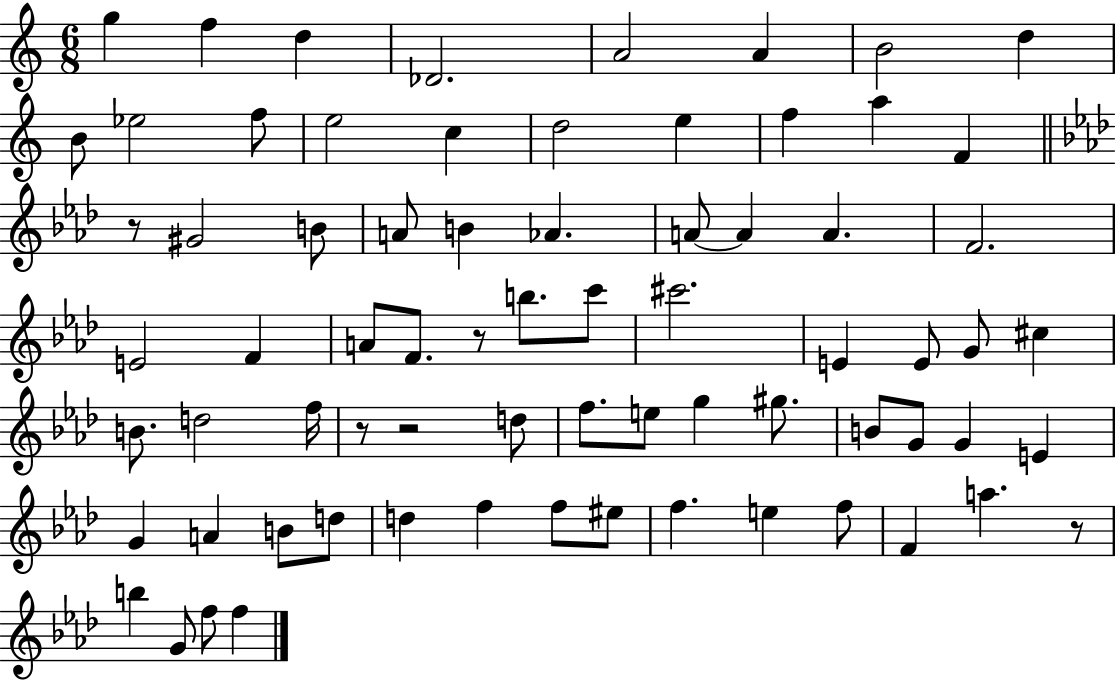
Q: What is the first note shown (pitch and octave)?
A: G5